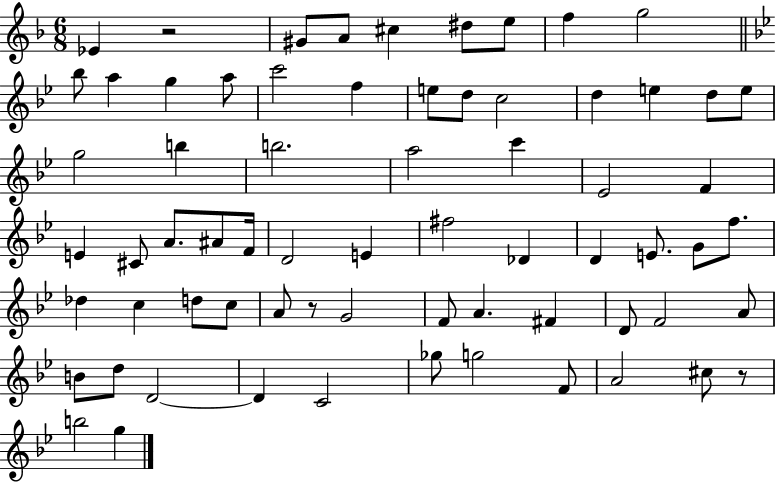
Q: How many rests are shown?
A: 3